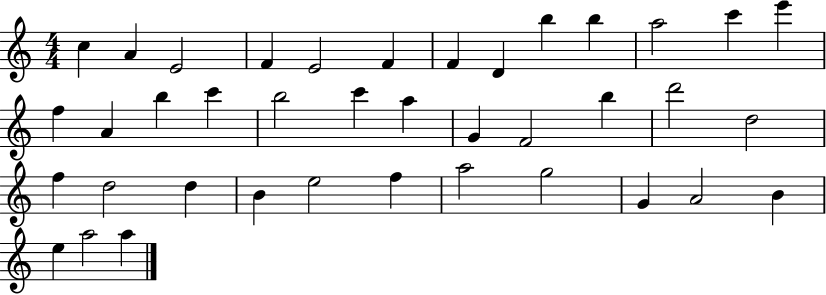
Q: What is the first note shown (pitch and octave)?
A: C5